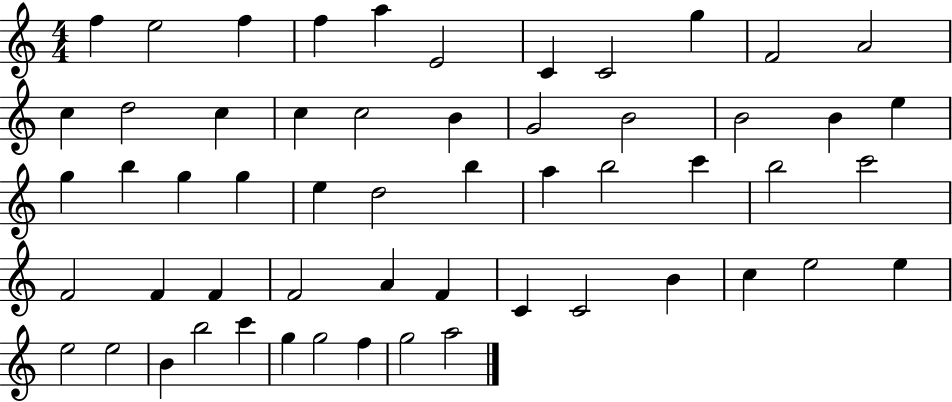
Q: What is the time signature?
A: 4/4